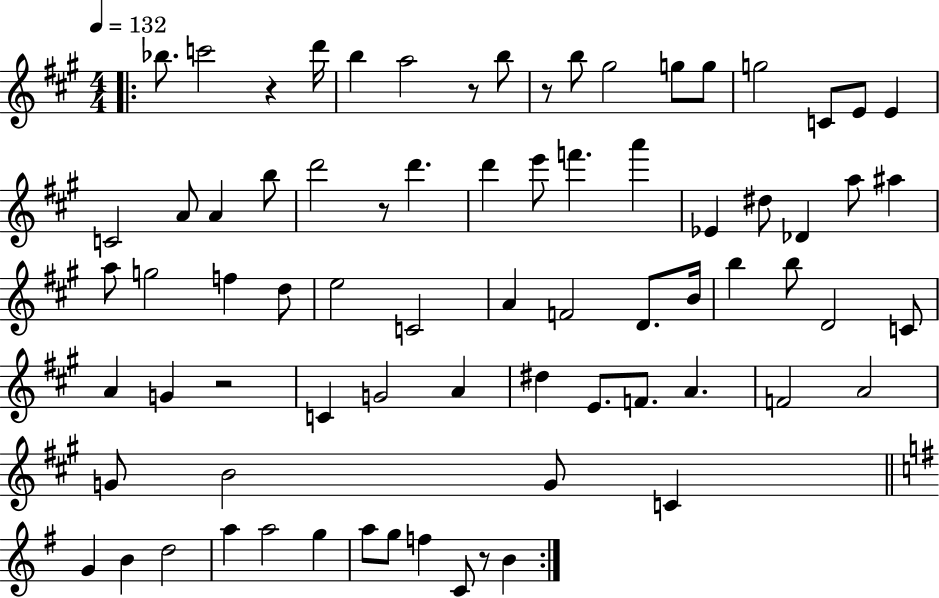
X:1
T:
M:4/4
L:1/8
Q:1/4=132
K:A
|: _b3/2 =c'4 z2 d'/2 | b2 a4 z b | z b g4 =g =g | =g4 =C E E2 |
=C4 A A2 b | d'4 z d'3 | d'2 e' =f'3 a'2 | _E2 ^d _D2 a ^a2 |
a =g4 =f2 d | e4 =C4 | A2 =F4 D3/2 B/2 | b2 b D4 =C |
A2 =G2 z4 | =C2 =G4 A2 | ^d2 E3/2 =F3/2 A3 | =F4 A4 |
=G B4 =G =C2 ||
K:G
G2 B2 d4 | a2 a4 g2 | a g =f2 C z B2 :|